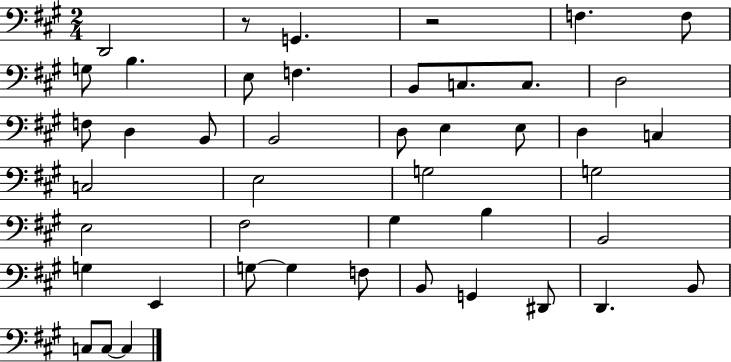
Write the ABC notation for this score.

X:1
T:
M:2/4
L:1/8
K:A clef=bass
D,,4 | z =G,,3 | z4 | =F,3 =F, |
=G, B,3 | E, =F,3 | B,, =C,3/2 =C,3/2 | D,4 |
=F, D,2 B,, | B,,4 | D, E,2 E, | D,2 =C,2 |
=C,4 | E,4 | =G,4 | =G,4 |
E,4 | F,4 | G,2 B,2 | B,,4 |
=G,2 E,,2 | =G,- =G,2 =F, | B,, =G,,2 ^D,, | D,,3 B,, |
=C, =C,- =C,2 |]